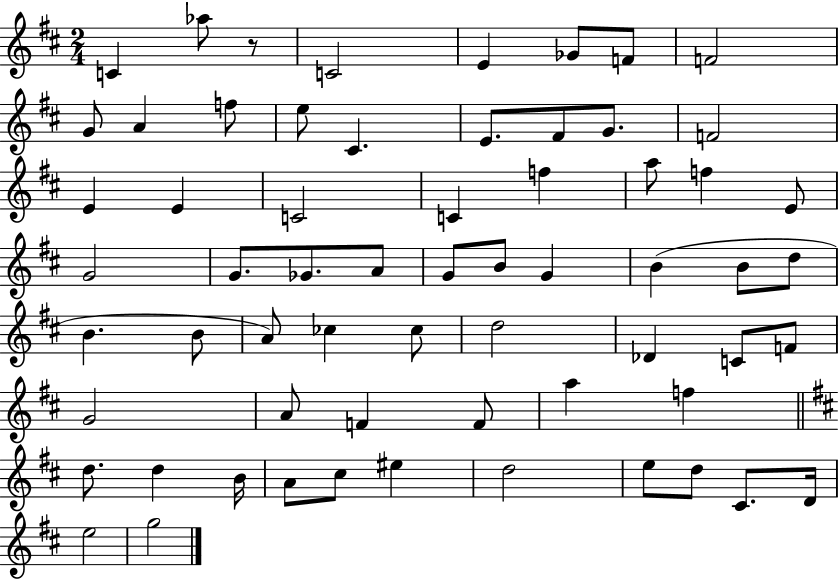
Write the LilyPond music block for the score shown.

{
  \clef treble
  \numericTimeSignature
  \time 2/4
  \key d \major
  c'4 aes''8 r8 | c'2 | e'4 ges'8 f'8 | f'2 | \break g'8 a'4 f''8 | e''8 cis'4. | e'8. fis'8 g'8. | f'2 | \break e'4 e'4 | c'2 | c'4 f''4 | a''8 f''4 e'8 | \break g'2 | g'8. ges'8. a'8 | g'8 b'8 g'4 | b'4( b'8 d''8 | \break b'4. b'8 | a'8) ces''4 ces''8 | d''2 | des'4 c'8 f'8 | \break g'2 | a'8 f'4 f'8 | a''4 f''4 | \bar "||" \break \key b \minor d''8. d''4 b'16 | a'8 cis''8 eis''4 | d''2 | e''8 d''8 cis'8. d'16 | \break e''2 | g''2 | \bar "|."
}